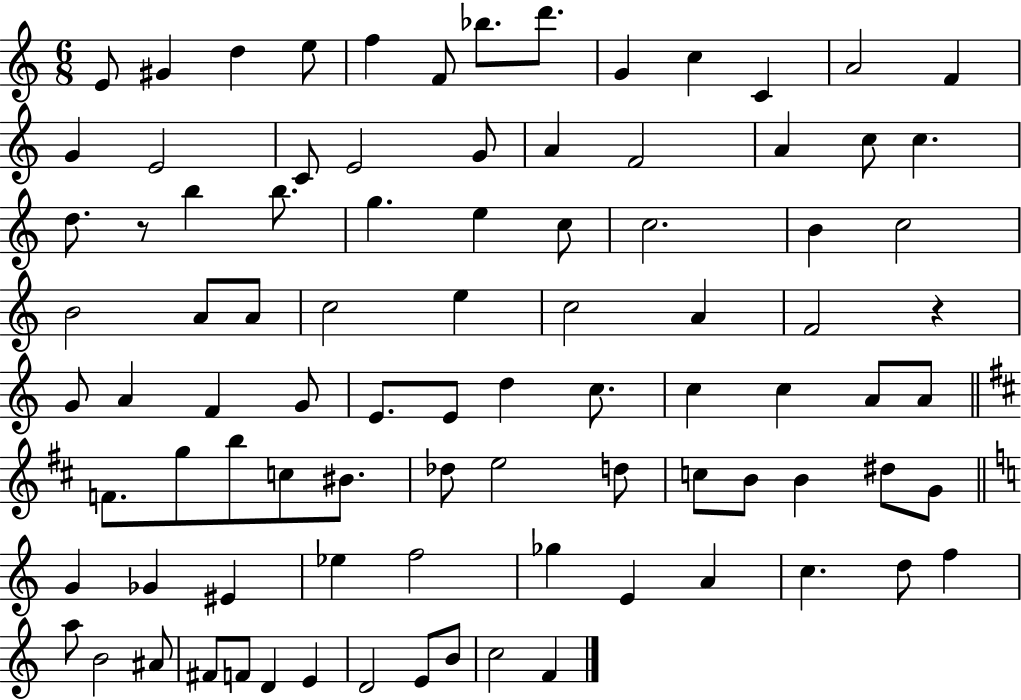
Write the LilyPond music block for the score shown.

{
  \clef treble
  \numericTimeSignature
  \time 6/8
  \key c \major
  e'8 gis'4 d''4 e''8 | f''4 f'8 bes''8. d'''8. | g'4 c''4 c'4 | a'2 f'4 | \break g'4 e'2 | c'8 e'2 g'8 | a'4 f'2 | a'4 c''8 c''4. | \break d''8. r8 b''4 b''8. | g''4. e''4 c''8 | c''2. | b'4 c''2 | \break b'2 a'8 a'8 | c''2 e''4 | c''2 a'4 | f'2 r4 | \break g'8 a'4 f'4 g'8 | e'8. e'8 d''4 c''8. | c''4 c''4 a'8 a'8 | \bar "||" \break \key d \major f'8. g''8 b''8 c''8 bis'8. | des''8 e''2 d''8 | c''8 b'8 b'4 dis''8 g'8 | \bar "||" \break \key c \major g'4 ges'4 eis'4 | ees''4 f''2 | ges''4 e'4 a'4 | c''4. d''8 f''4 | \break a''8 b'2 ais'8 | fis'8 f'8 d'4 e'4 | d'2 e'8 b'8 | c''2 f'4 | \break \bar "|."
}